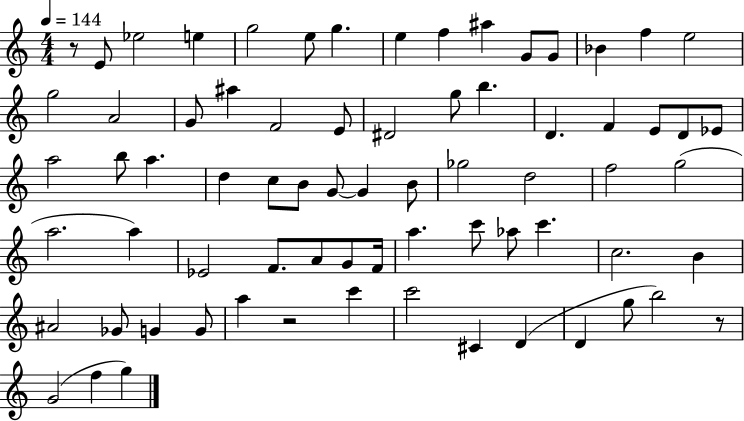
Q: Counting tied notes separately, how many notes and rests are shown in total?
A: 72